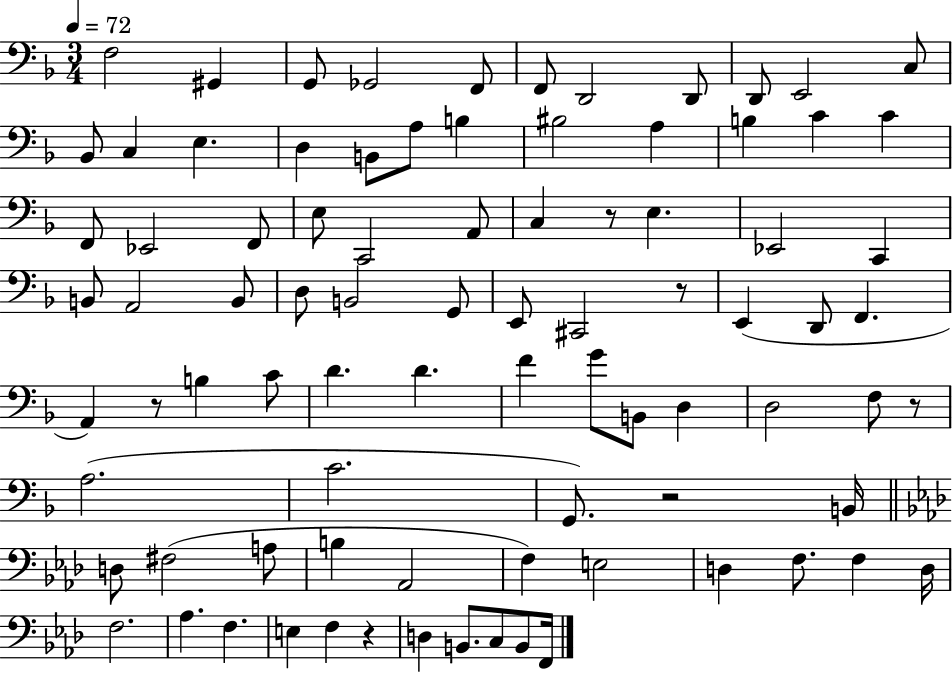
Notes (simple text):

F3/h G#2/q G2/e Gb2/h F2/e F2/e D2/h D2/e D2/e E2/h C3/e Bb2/e C3/q E3/q. D3/q B2/e A3/e B3/q B#3/h A3/q B3/q C4/q C4/q F2/e Eb2/h F2/e E3/e C2/h A2/e C3/q R/e E3/q. Eb2/h C2/q B2/e A2/h B2/e D3/e B2/h G2/e E2/e C#2/h R/e E2/q D2/e F2/q. A2/q R/e B3/q C4/e D4/q. D4/q. F4/q G4/e B2/e D3/q D3/h F3/e R/e A3/h. C4/h. G2/e. R/h B2/s D3/e F#3/h A3/e B3/q Ab2/h F3/q E3/h D3/q F3/e. F3/q D3/s F3/h. Ab3/q. F3/q. E3/q F3/q R/q D3/q B2/e. C3/e B2/e F2/s